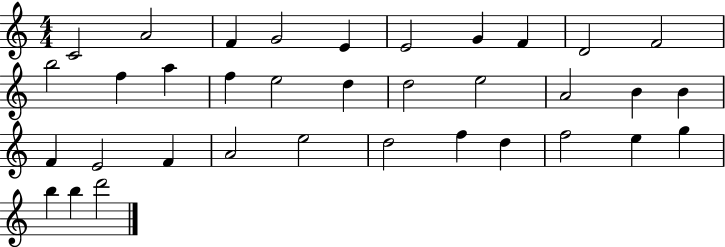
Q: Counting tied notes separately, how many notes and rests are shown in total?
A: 35